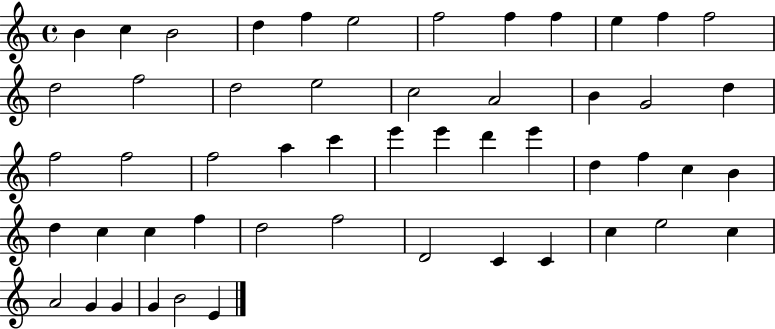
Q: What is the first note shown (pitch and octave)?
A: B4